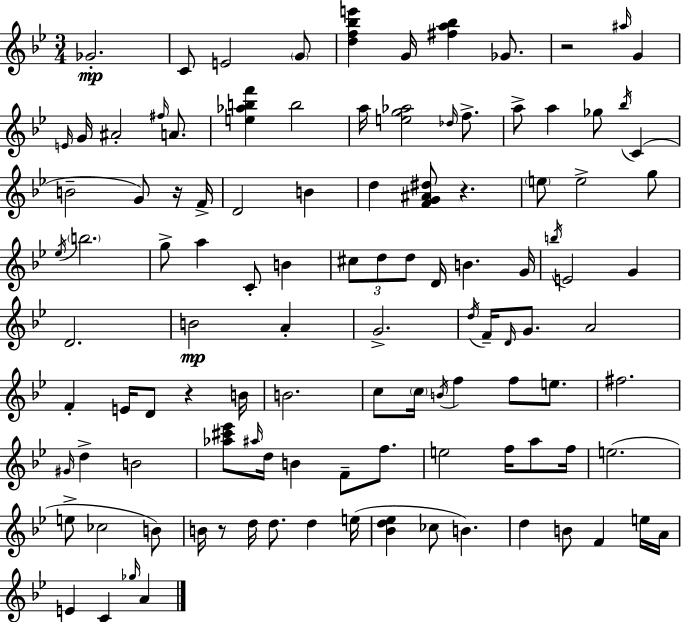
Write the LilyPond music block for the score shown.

{
  \clef treble
  \numericTimeSignature
  \time 3/4
  \key bes \major
  ges'2.-.\mp | c'8 e'2 \parenthesize g'8 | <d'' f'' bes'' e'''>4 g'16 <fis'' a'' bes''>4 ges'8. | r2 \grace { ais''16 } g'4 | \break \grace { e'16 } g'16 ais'2-. \grace { fis''16 } a'8. | <e'' aes'' b'' f'''>4 b''2 | a''16 <e'' g'' aes''>2 \grace { des''16 } f''8.-> | a''8-> a''4 ges''8 \acciaccatura { bes''16 } c'4( | \break b'2-- g'8) r16 f'16-> | d'2 b'4 | d''4 <f' g' ais' dis''>8 r4. | \parenthesize e''8 e''2-> g''8 | \break \acciaccatura { ees''16 } \parenthesize b''2. | g''8-> a''4 c'8-. b'4 | \tuplet 3/2 { cis''8 d''8 d''8 } d'16 b'4. g'16 | \acciaccatura { b''16 } e'2 g'4 | \break d'2. | b'2\mp a'4-. | g'2.-> | \acciaccatura { d''16 } f'16-- \grace { d'16 } g'8. a'2 | \break f'4-. e'16 d'8 r4 b'16 | b'2. | c''8 \parenthesize c''16 \acciaccatura { b'16 } f''4 f''8 e''8. | fis''2. | \break \grace { gis'16 } d''4-> b'2 | <aes'' cis''' ees'''>8 \grace { ais''16 } d''16 b'4 f'8-- f''8. | e''2 f''16 a''8 f''16 | e''2.( | \break e''8-> ces''2 b'8) | b'16 r8 d''16 d''8. d''4 e''16( | <bes' d'' ees''>4 ces''8 b'4.) | d''4 b'8 f'4 e''16 a'16 | \break e'4 c'4 \grace { ges''16 } a'4 | \bar "|."
}